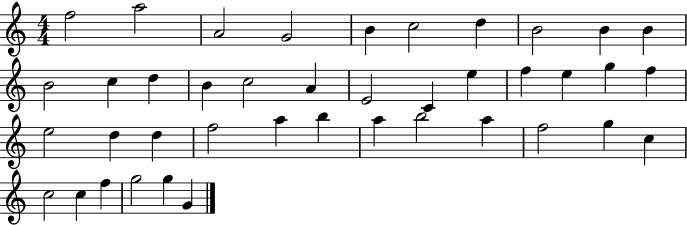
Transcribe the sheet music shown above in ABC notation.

X:1
T:
M:4/4
L:1/8
K:C
f4 a4 | A4 G4 | B2 c4 d2 | B4 B2 B2 |
B4 c2 d2 | B2 c4 A2 | E4 C2 e2 | f2 e2 g2 f2 |
e4 d2 d2 | f4 a2 b2 | a2 b4 a2 | f4 g2 c2 |
c4 c2 f2 | g4 g2 G2 |]